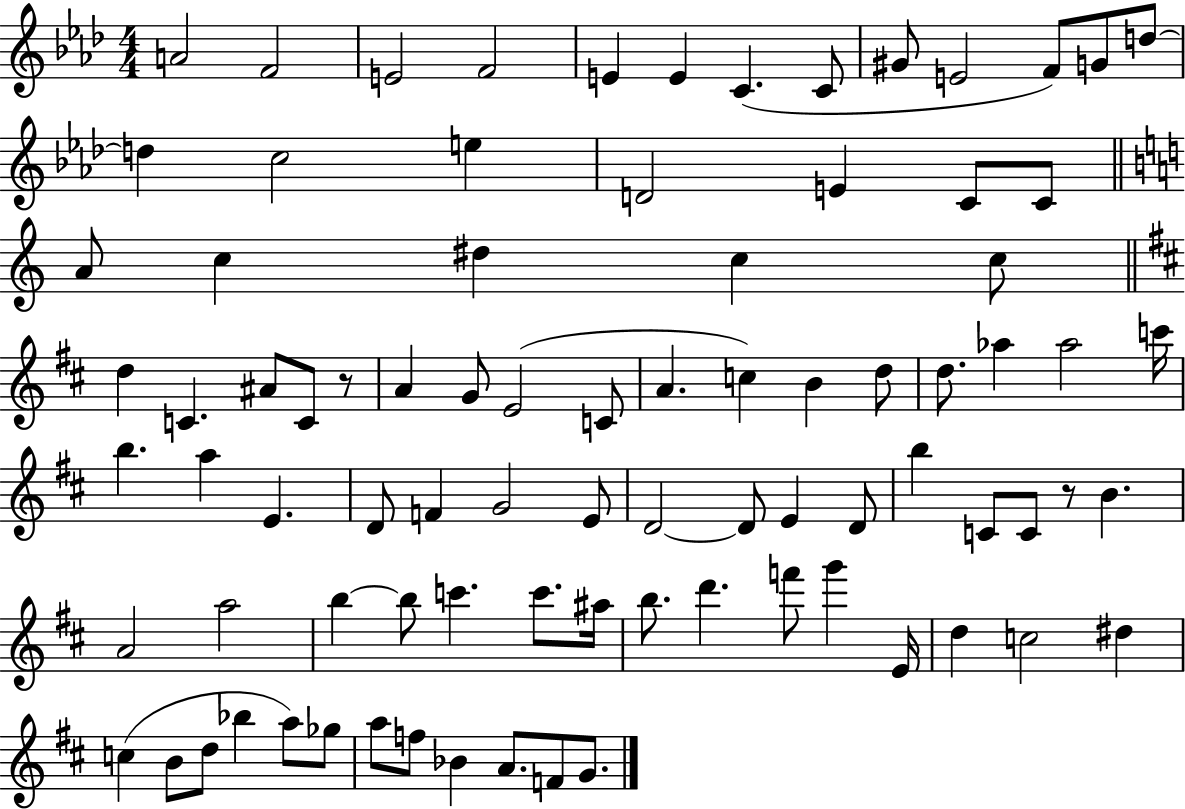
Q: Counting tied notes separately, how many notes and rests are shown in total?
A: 85